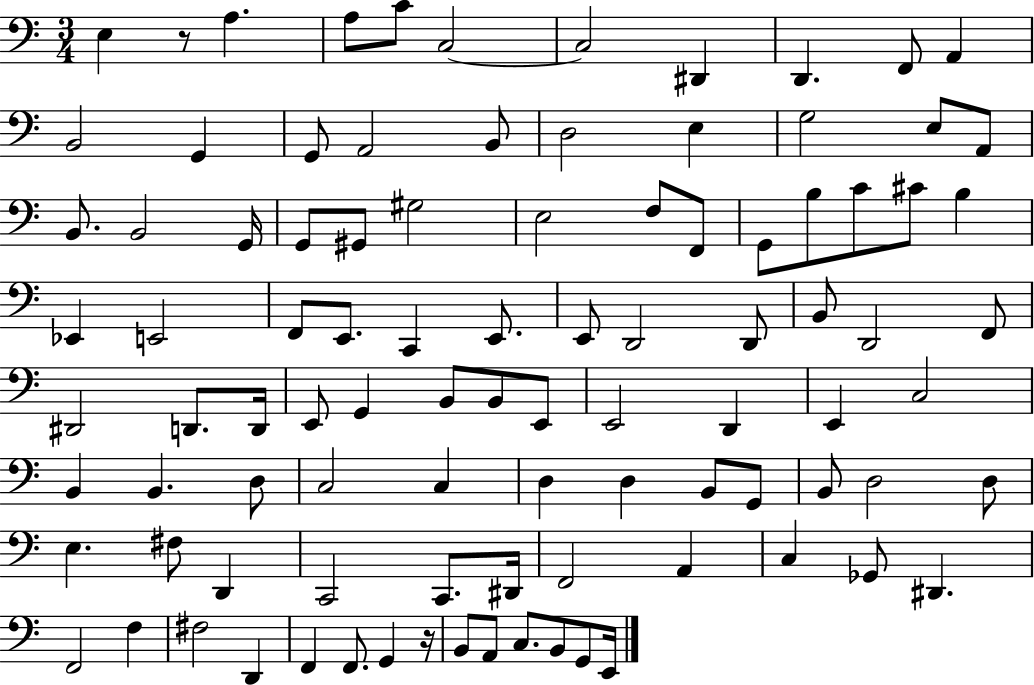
{
  \clef bass
  \numericTimeSignature
  \time 3/4
  \key c \major
  e4 r8 a4. | a8 c'8 c2~ | c2 dis,4 | d,4. f,8 a,4 | \break b,2 g,4 | g,8 a,2 b,8 | d2 e4 | g2 e8 a,8 | \break b,8. b,2 g,16 | g,8 gis,8 gis2 | e2 f8 f,8 | g,8 b8 c'8 cis'8 b4 | \break ees,4 e,2 | f,8 e,8. c,4 e,8. | e,8 d,2 d,8 | b,8 d,2 f,8 | \break dis,2 d,8. d,16 | e,8 g,4 b,8 b,8 e,8 | e,2 d,4 | e,4 c2 | \break b,4 b,4. d8 | c2 c4 | d4 d4 b,8 g,8 | b,8 d2 d8 | \break e4. fis8 d,4 | c,2 c,8. dis,16 | f,2 a,4 | c4 ges,8 dis,4. | \break f,2 f4 | fis2 d,4 | f,4 f,8. g,4 r16 | b,8 a,8 c8. b,8 g,8 e,16 | \break \bar "|."
}